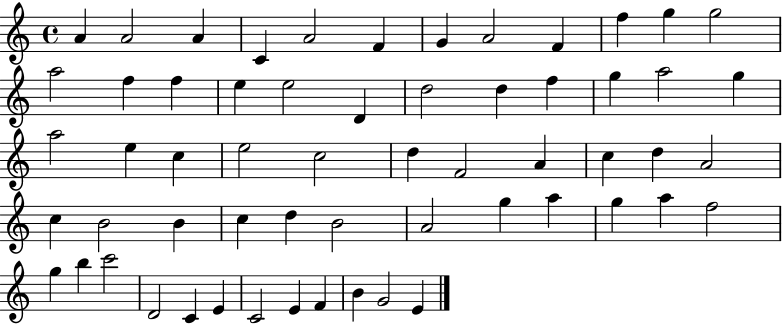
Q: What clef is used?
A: treble